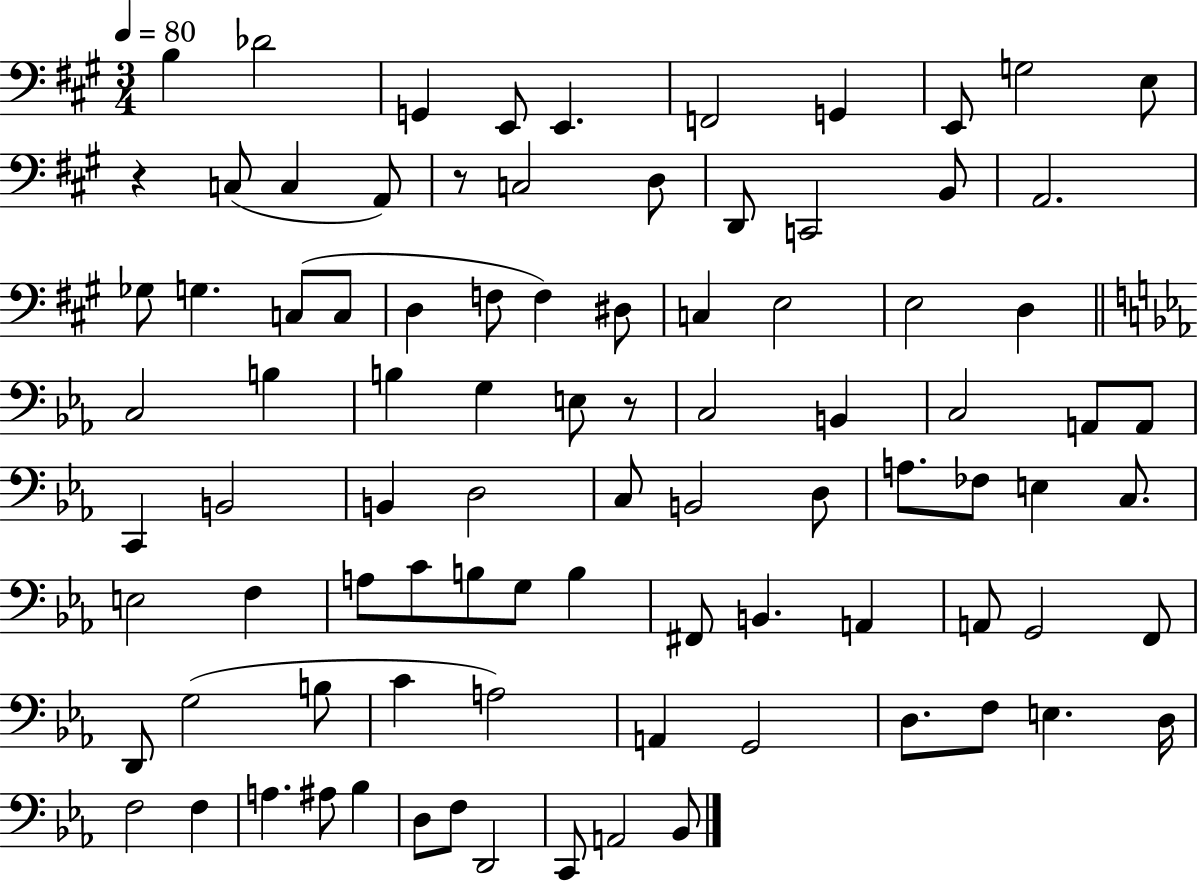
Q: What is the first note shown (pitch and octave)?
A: B3